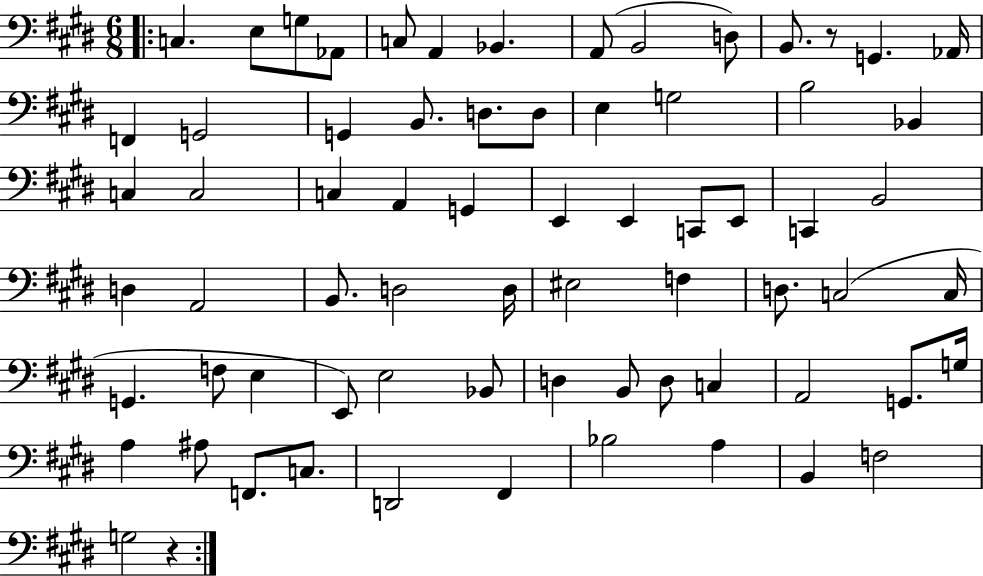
{
  \clef bass
  \numericTimeSignature
  \time 6/8
  \key e \major
  \repeat volta 2 { \bar ".|:" c4. e8 g8 aes,8 | c8 a,4 bes,4. | a,8( b,2 d8) | b,8. r8 g,4. aes,16 | \break f,4 g,2 | g,4 b,8. d8. d8 | e4 g2 | b2 bes,4 | \break c4 c2 | c4 a,4 g,4 | e,4 e,4 c,8 e,8 | c,4 b,2 | \break d4 a,2 | b,8. d2 d16 | eis2 f4 | d8. c2( c16 | \break g,4. f8 e4 | e,8) e2 bes,8 | d4 b,8 d8 c4 | a,2 g,8. g16 | \break a4 ais8 f,8. c8. | d,2 fis,4 | bes2 a4 | b,4 f2 | \break g2 r4 | }
}